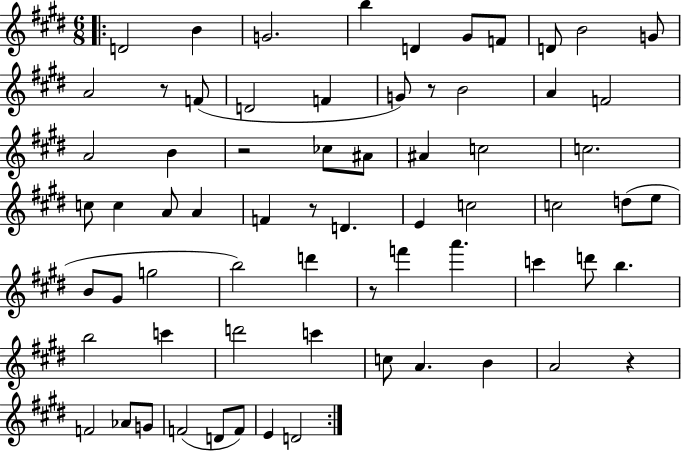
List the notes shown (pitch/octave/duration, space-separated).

D4/h B4/q G4/h. B5/q D4/q G#4/e F4/e D4/e B4/h G4/e A4/h R/e F4/e D4/h F4/q G4/e R/e B4/h A4/q F4/h A4/h B4/q R/h Cb5/e A#4/e A#4/q C5/h C5/h. C5/e C5/q A4/e A4/q F4/q R/e D4/q. E4/q C5/h C5/h D5/e E5/e B4/e G#4/e G5/h B5/h D6/q R/e F6/q A6/q. C6/q D6/e B5/q. B5/h C6/q D6/h C6/q C5/e A4/q. B4/q A4/h R/q F4/h Ab4/e G4/e F4/h D4/e F4/e E4/q D4/h